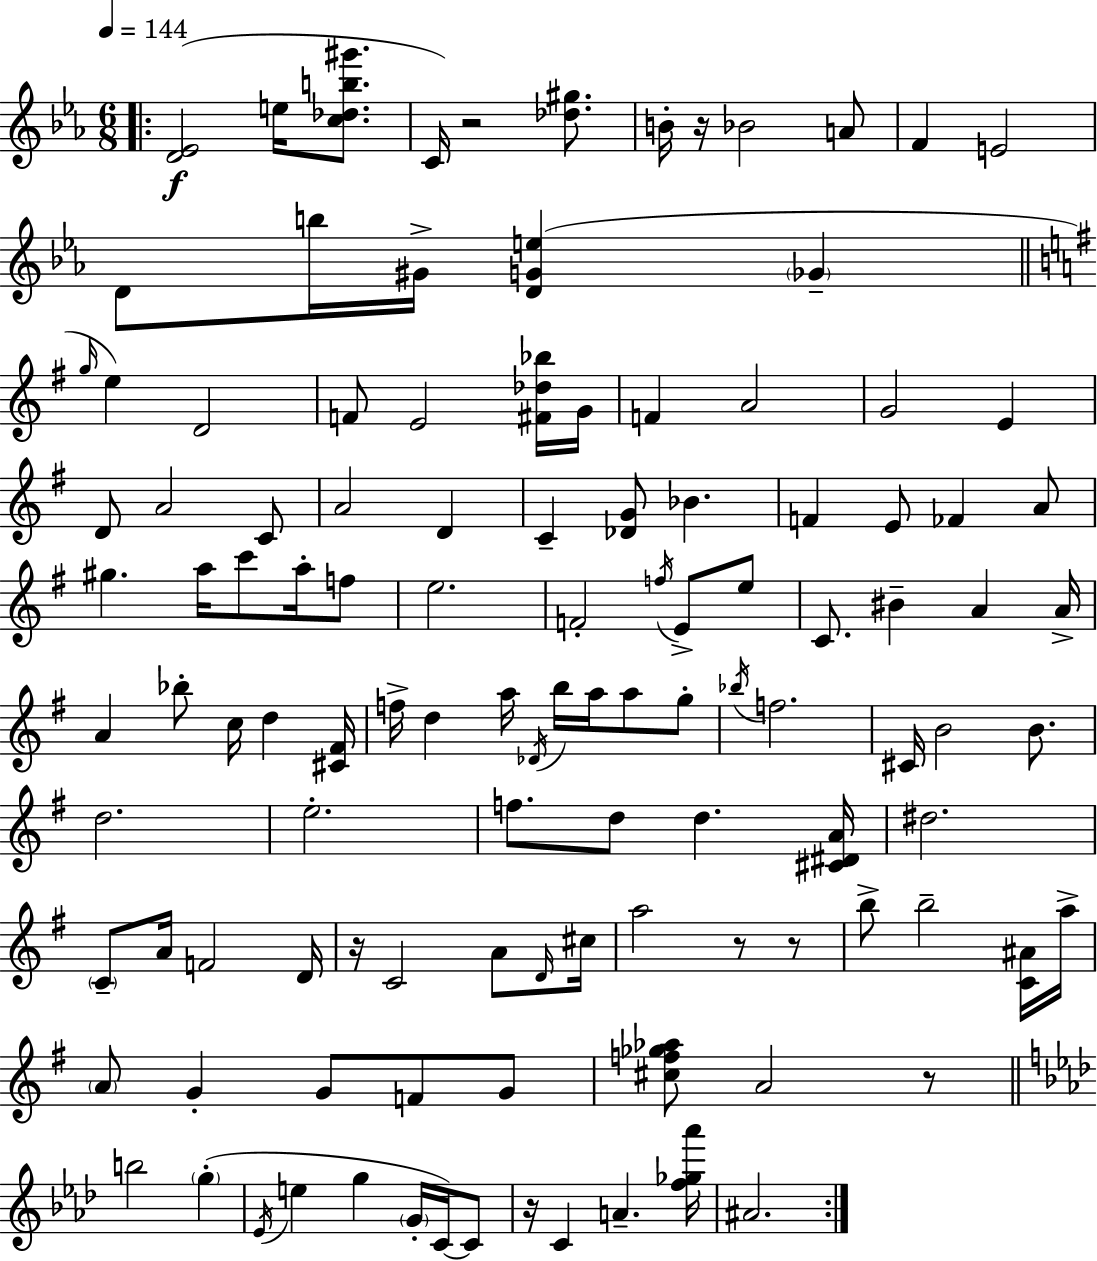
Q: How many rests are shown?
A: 7